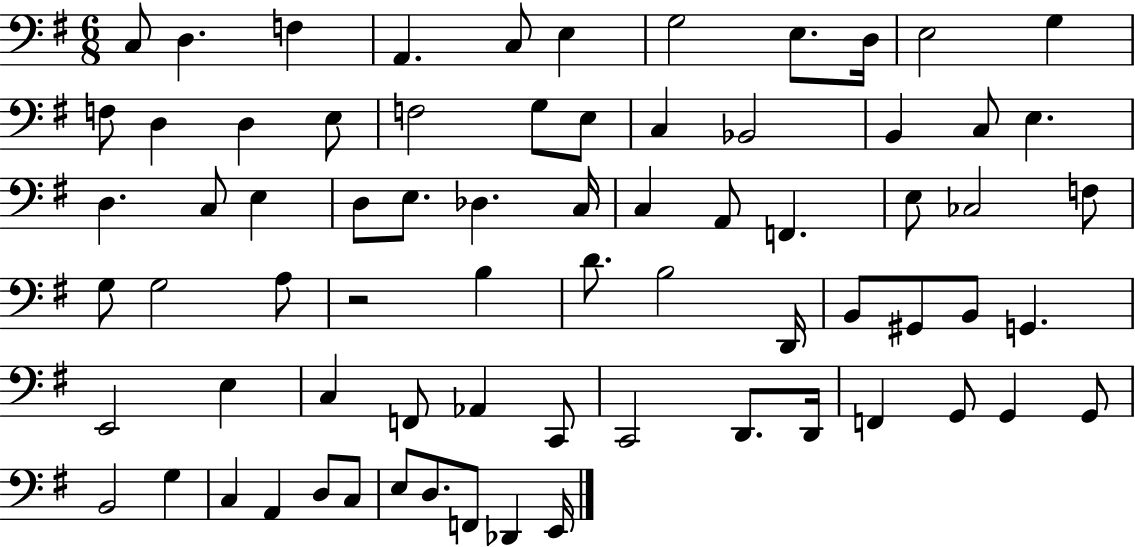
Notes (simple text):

C3/e D3/q. F3/q A2/q. C3/e E3/q G3/h E3/e. D3/s E3/h G3/q F3/e D3/q D3/q E3/e F3/h G3/e E3/e C3/q Bb2/h B2/q C3/e E3/q. D3/q. C3/e E3/q D3/e E3/e. Db3/q. C3/s C3/q A2/e F2/q. E3/e Cb3/h F3/e G3/e G3/h A3/e R/h B3/q D4/e. B3/h D2/s B2/e G#2/e B2/e G2/q. E2/h E3/q C3/q F2/e Ab2/q C2/e C2/h D2/e. D2/s F2/q G2/e G2/q G2/e B2/h G3/q C3/q A2/q D3/e C3/e E3/e D3/e. F2/e Db2/q E2/s